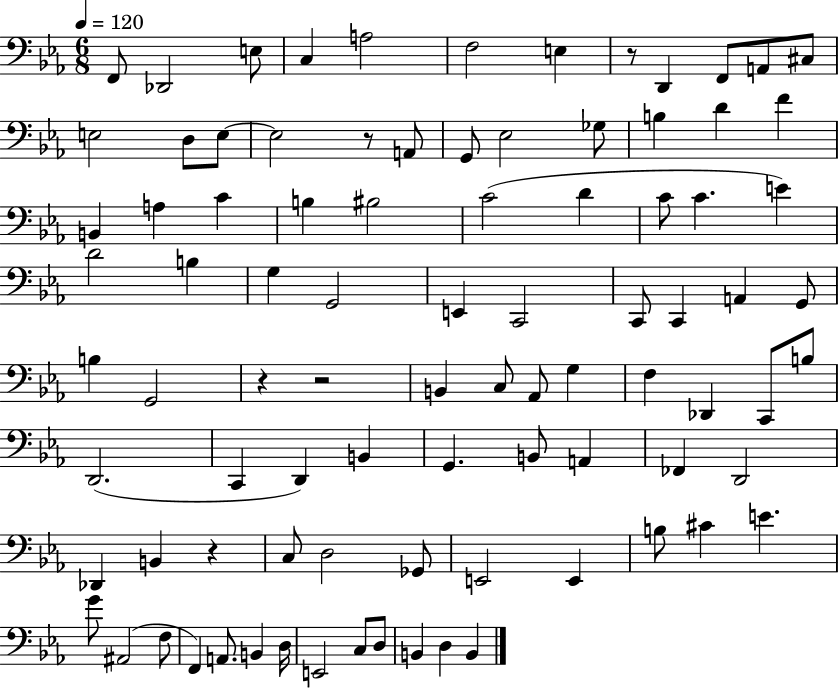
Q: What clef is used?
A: bass